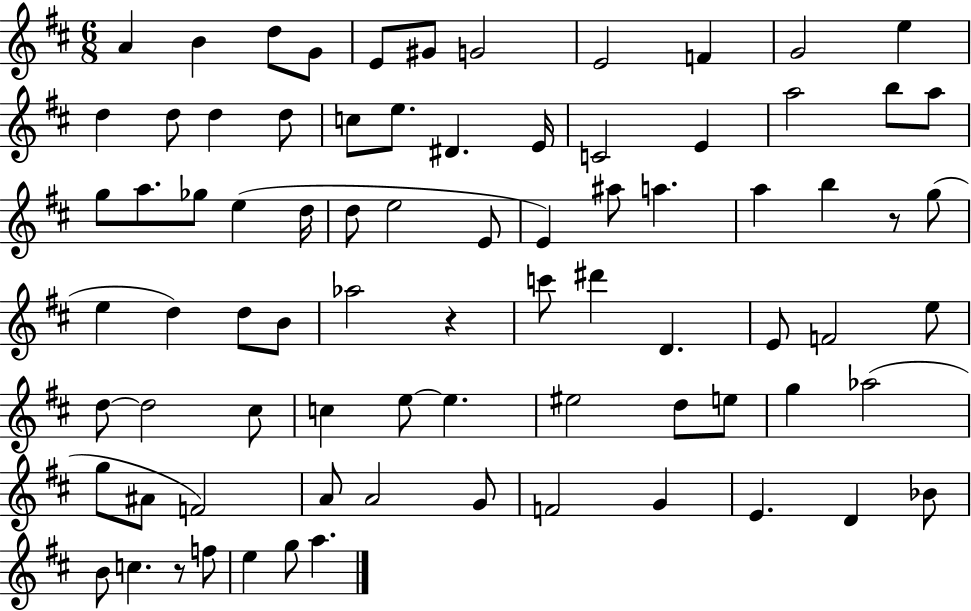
X:1
T:
M:6/8
L:1/8
K:D
A2 B2 d G | E ^G =G4 | E4 =F2 | G4 e2 |
d2 d d2 d | =c e3/2 ^D3 E/2 | =C4 E2 | a4 b a |
g a3/2 _g (e2 d/2 | d e4 E | E2) ^a =a3 | a2 b2 z (g |
e2 d2) d B | _a4 z2 | =c' ^d'2 =D3 | E =F4 e |
d- d4 c | =c2 e- e3 | ^e4 d =e | g2 (_a4 |
g ^A =F4) | A A4 G | =F4 G2 | E3 D2 _B |
B =c3 z =f | e2 g a3 |]